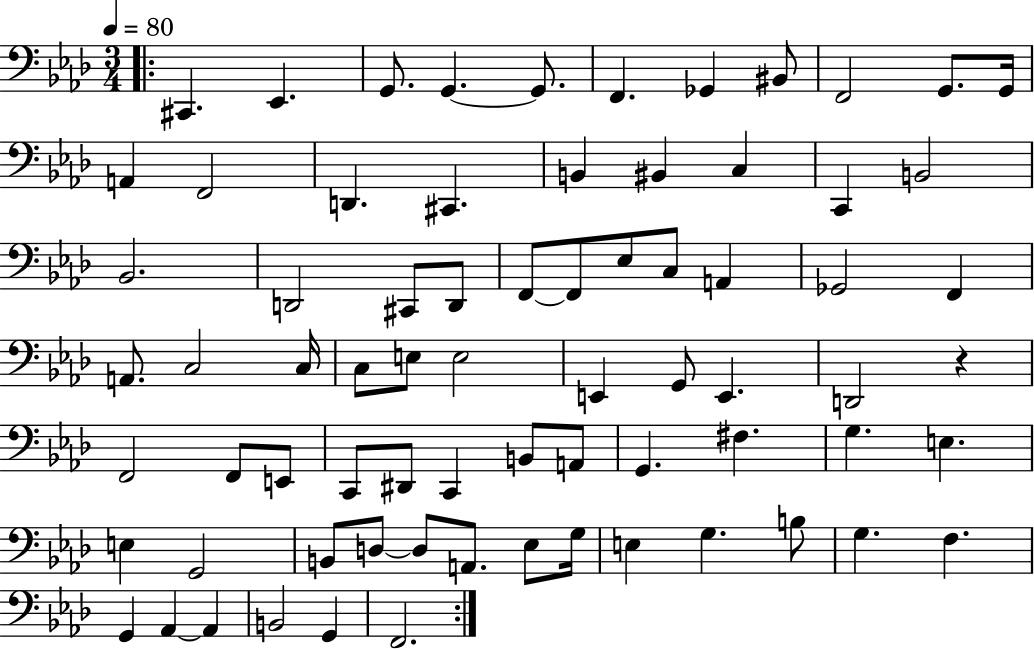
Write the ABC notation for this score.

X:1
T:
M:3/4
L:1/8
Q:1/4=80
K:Ab clef=bass
|: ^C,,3 E,,3 | G,,3/2 G,,3- G,,3/2 | F,,3 _G,,2 ^B,, | F,,4 G,,3/2 G,,/2 |
=A,,2 F,,4 | =D,,3 ^C,,3 | =B,,2 ^B,,2 C,2 | C,,2 =B,,4 |
B,,6 | =D,,4 ^C,, =D,, | F,,- F,, E, C, =A,,2 | _G,,4 F,,2 |
=A,,3/2 C,4 C,/2 | C, =E, =E,4 | =E,,2 G,, =E,,3 | =D,,4 z2 |
F,,4 F,, =E,, | C,, ^D,, C,,2 =B,, =A,, | G,,3 ^F,3 | G,3 =E,3 |
=E,2 G,,4 | =B,, =D,- =D, =A,,3/2 E, G,/2 | =E,2 G,3 =B, | G,3 F,3 |
G,,2 A,,2- A,,2 | =B,,4 G,,2 | F,,6 :|